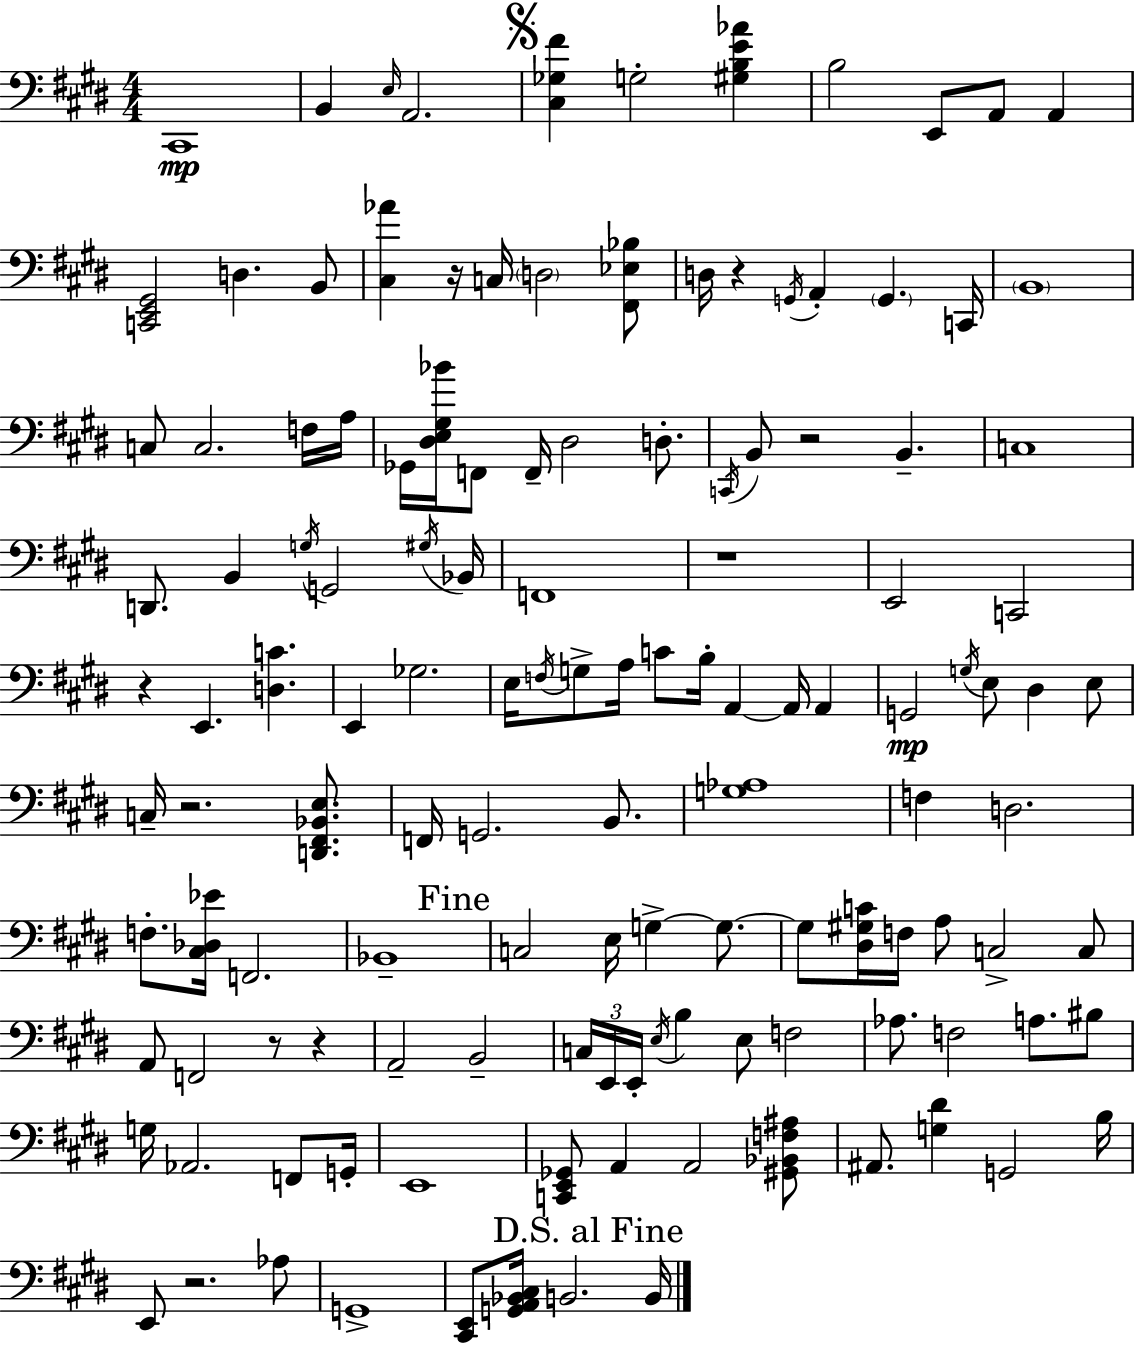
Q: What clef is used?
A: bass